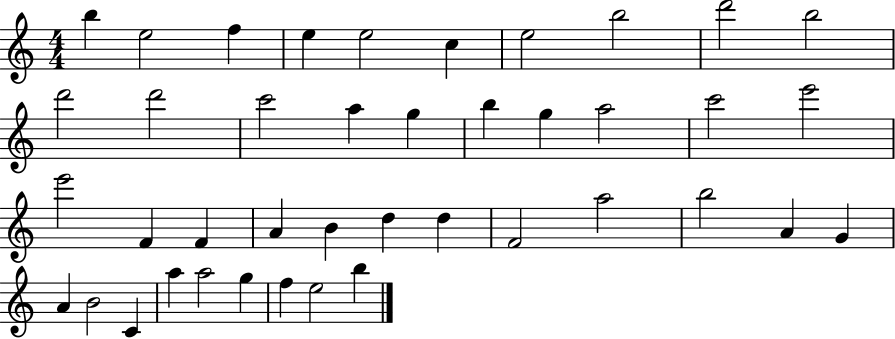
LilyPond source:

{
  \clef treble
  \numericTimeSignature
  \time 4/4
  \key c \major
  b''4 e''2 f''4 | e''4 e''2 c''4 | e''2 b''2 | d'''2 b''2 | \break d'''2 d'''2 | c'''2 a''4 g''4 | b''4 g''4 a''2 | c'''2 e'''2 | \break e'''2 f'4 f'4 | a'4 b'4 d''4 d''4 | f'2 a''2 | b''2 a'4 g'4 | \break a'4 b'2 c'4 | a''4 a''2 g''4 | f''4 e''2 b''4 | \bar "|."
}